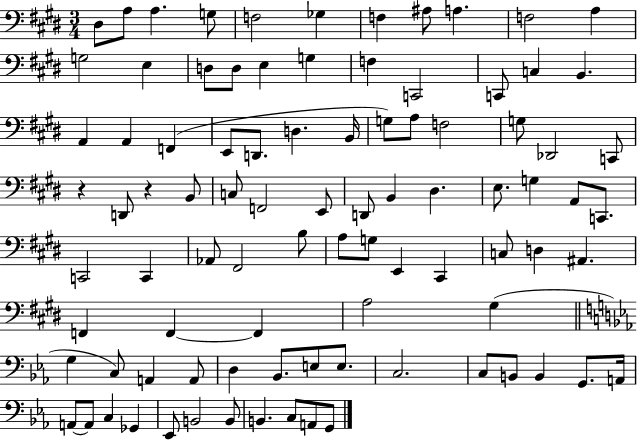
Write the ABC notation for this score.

X:1
T:
M:3/4
L:1/8
K:E clef=bass
D, A, A,3 =G, | =F,4 _G,2 | =F,2 ^A, =A,3 | =F,4 A,2 |
=G,4 E,2 | =D, =D, E,2 =G,2 | =F,2 =C,,4 | =C,, =C,2 B,,3 |
A,,2 A,,2 (=F,,2 | E,, =D,,3/2 =D,3 B,,/2 | =G,) A, =F,4 | =G, _D,,4 =C,, |
z2 =D,, z2 B,, | =C, =F,,4 E,, | =D,, B,,2 ^D,3 | E,3/2 =G,2 A,, =C,,3/2 |
=C,,4 =C,,2 | _A,, F,,4 B, | A, =G, E,,2 C,,2 | =C, =D,2 ^A,,3 |
=F,,2 =F,,2- =F,,2 | A,4 (G,2 ||
K:Cm clef=bass
G,2 C,) =A,,2 =A,, | D,2 B,,3/2 =E, =E,3/2 | C,6 | C, =B,, =B,,2 G,,3/2 =A,,/2 |
=A,,- =A,, C,2 _G,,2 | E,, =B,,4 =B,, | =B,,3 C, =A,, G,, |]